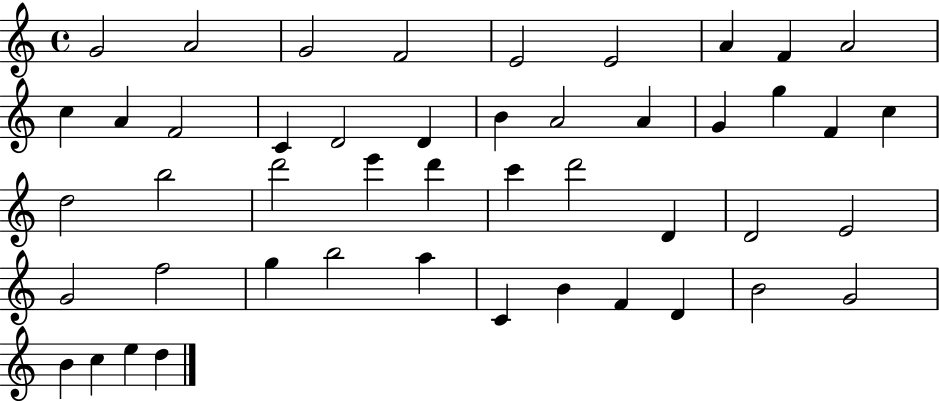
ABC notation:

X:1
T:
M:C
L:1/8
K:C
G4 A4 | G4 F4 | E4 E4 | A2 F2 A4 |
c2 A2 F4 | C2 D4 D2 | B2 A4 A2 | G2 g2 F2 c2 |
d4 b4 | d'4 e'2 d'2 | c'2 d'4 D2 | D4 E4 |
G4 f4 | g2 b4 a2 | C2 B2 F2 D2 | B4 G4 |
B2 c2 e2 d2 |]